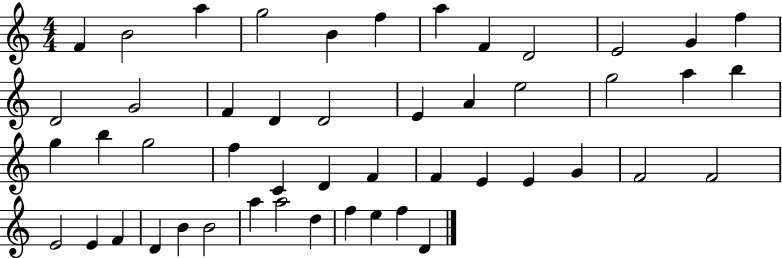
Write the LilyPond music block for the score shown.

{
  \clef treble
  \numericTimeSignature
  \time 4/4
  \key c \major
  f'4 b'2 a''4 | g''2 b'4 f''4 | a''4 f'4 d'2 | e'2 g'4 f''4 | \break d'2 g'2 | f'4 d'4 d'2 | e'4 a'4 e''2 | g''2 a''4 b''4 | \break g''4 b''4 g''2 | f''4 c'4 d'4 f'4 | f'4 e'4 e'4 g'4 | f'2 f'2 | \break e'2 e'4 f'4 | d'4 b'4 b'2 | a''4 a''2 d''4 | f''4 e''4 f''4 d'4 | \break \bar "|."
}